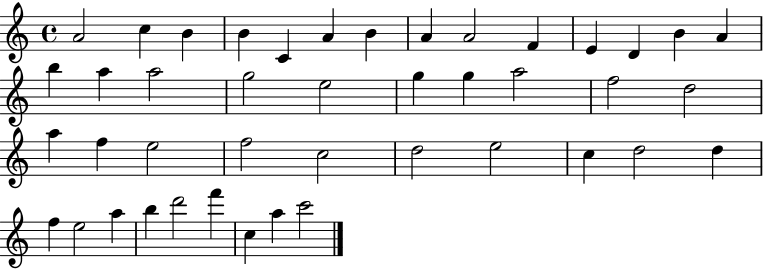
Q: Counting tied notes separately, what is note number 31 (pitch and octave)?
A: E5